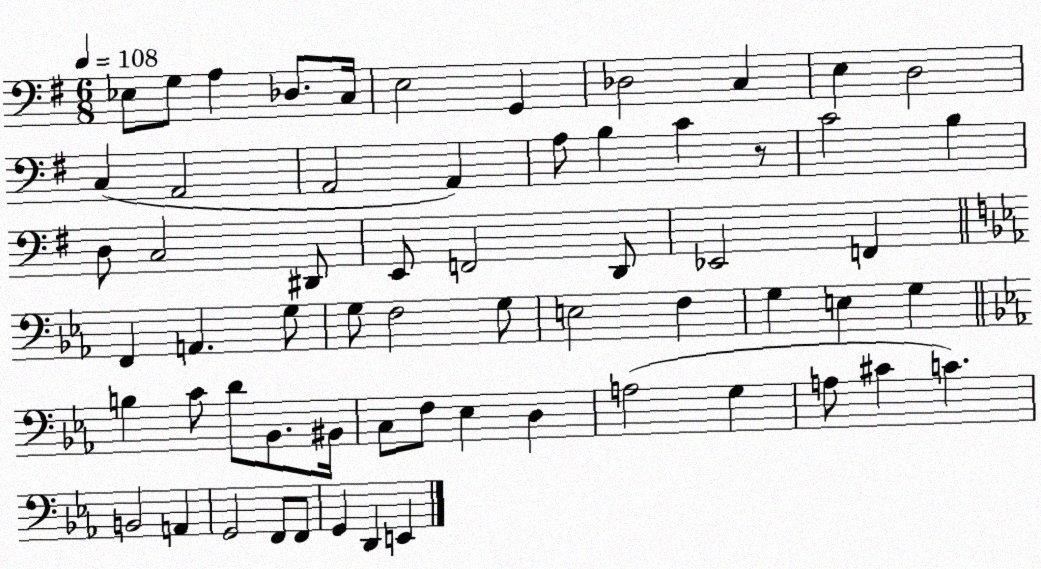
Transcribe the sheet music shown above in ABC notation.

X:1
T:
M:6/8
L:1/8
Q:1/4=108
K:G clef=bass
_E, G, A,2 _D,3/2 C,/2 | E,4 G,,2 | _D,4 C,2 | E,2 D,4 |
(C,2 A,,4 | A,,4 A,,2) | A, B,2 C2 z | C4 B,2 |
D, C,4 ^D,, | E,, =F,,4 D,, | _E,,4 =F,,2 ||
K:Eb clef=bass
F,,2 =A,,3 G, | G, F,4 G, | =E,4 F,2 | G,2 =E,2 G,2 ||
K:Eb clef=bass
=B,2 C D _B,,3/2 ^B,,/2 | C, F, E,2 D,2 | (=A,4 G,2 | =A, ^C2 =C3) |
=B,,4 =A,,2 | G,,4 F,, F,, | G,,2 D,,2 =E,,2 |]